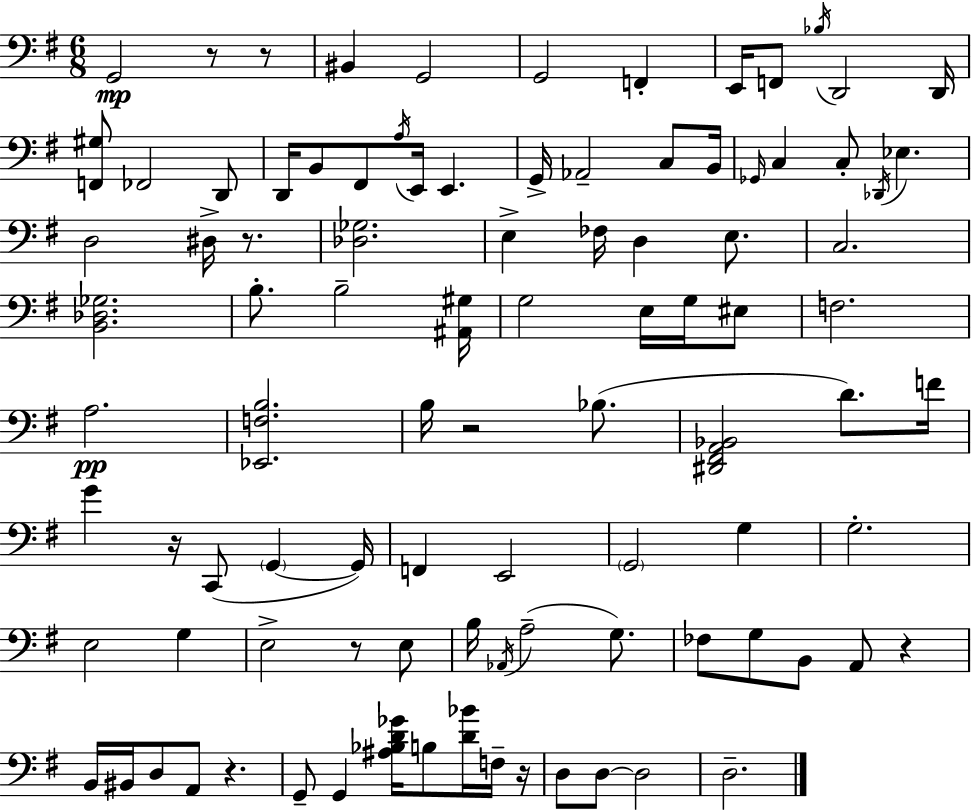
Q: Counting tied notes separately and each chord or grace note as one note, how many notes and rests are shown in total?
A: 96